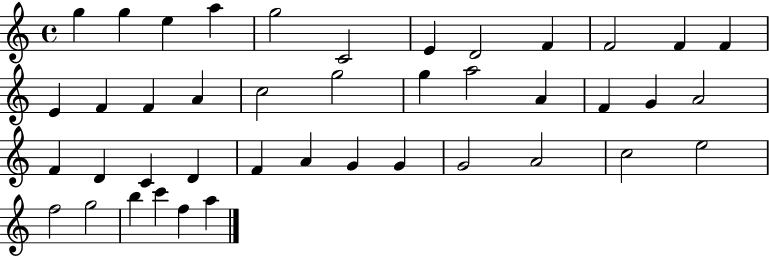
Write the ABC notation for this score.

X:1
T:
M:C
L:1/8
K:C
g2 g2 e2 a2 | g4 C4 | E2 D4 F2 | F4 F2 F2 |
E2 F2 F2 A2 | c4 g4 | g2 a4 A2 | F2 G2 A4 |
F2 D2 C2 D2 | F2 A2 G2 G2 | G4 A4 | c4 e4 |
f4 g4 | b2 c'2 f2 a2 |]